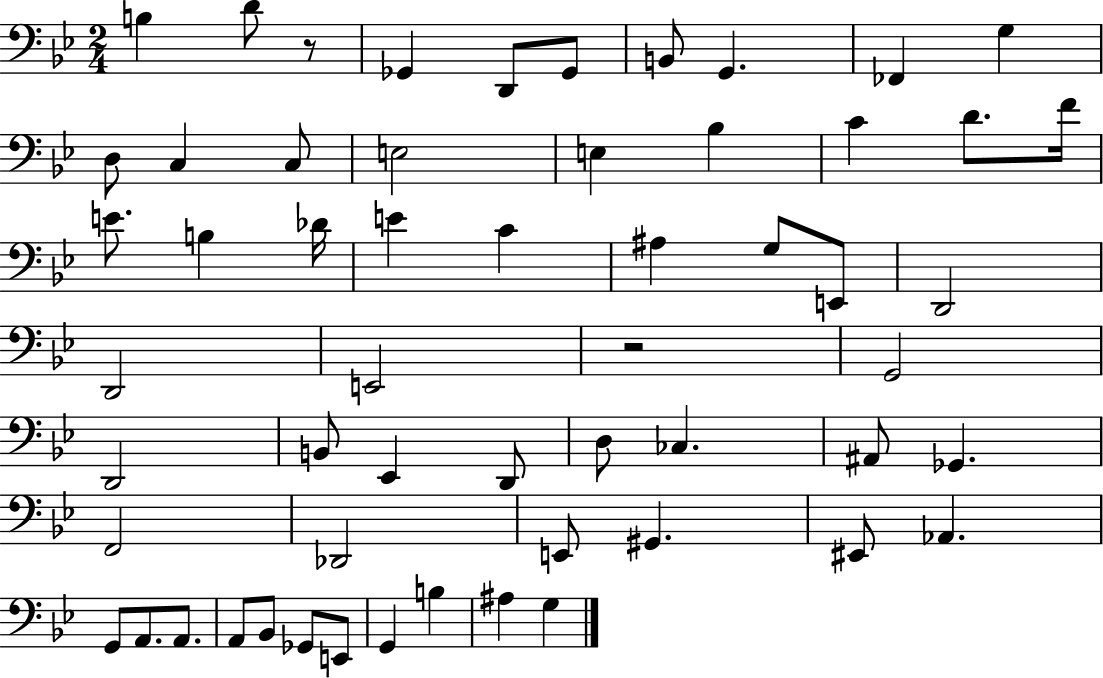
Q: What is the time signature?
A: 2/4